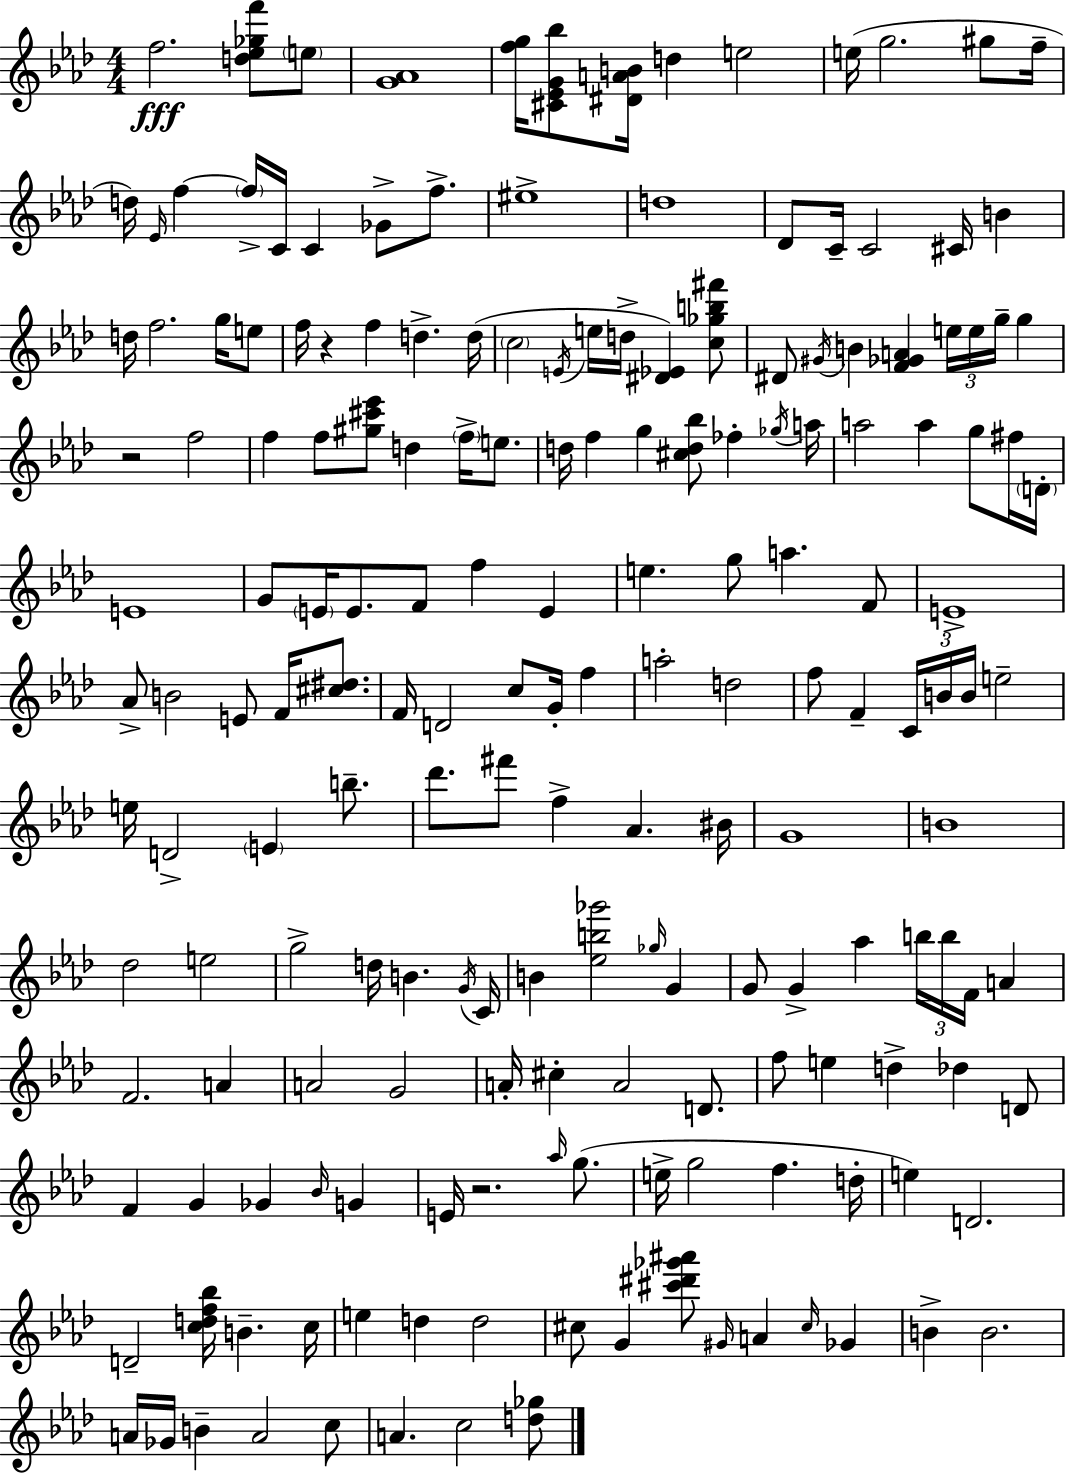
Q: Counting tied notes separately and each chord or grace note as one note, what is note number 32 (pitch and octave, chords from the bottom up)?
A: E5